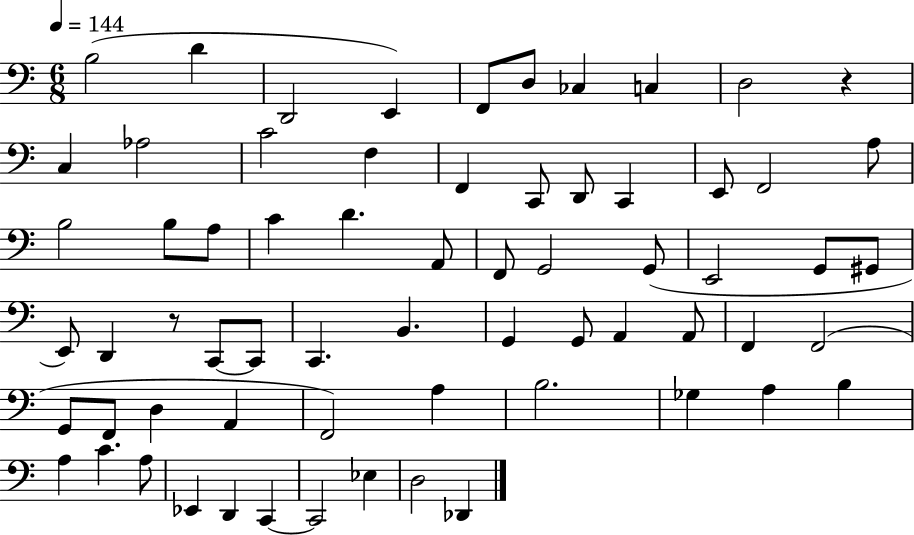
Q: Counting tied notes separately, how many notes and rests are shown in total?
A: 66